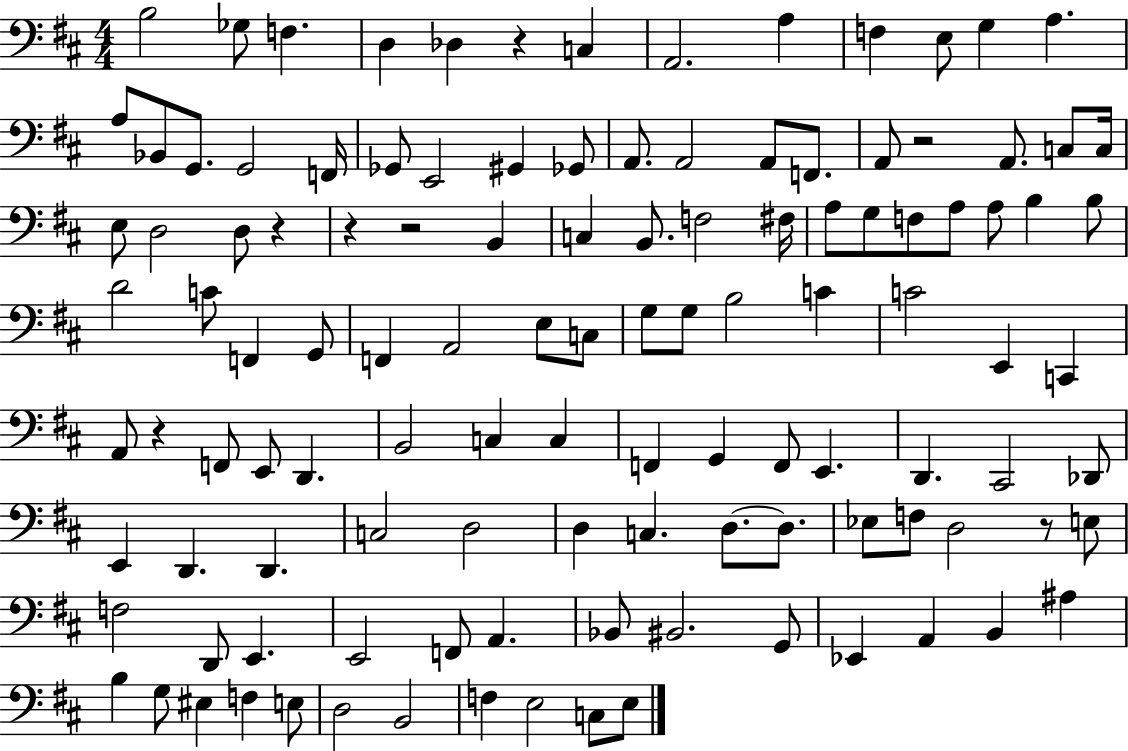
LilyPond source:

{
  \clef bass
  \numericTimeSignature
  \time 4/4
  \key d \major
  b2 ges8 f4. | d4 des4 r4 c4 | a,2. a4 | f4 e8 g4 a4. | \break a8 bes,8 g,8. g,2 f,16 | ges,8 e,2 gis,4 ges,8 | a,8. a,2 a,8 f,8. | a,8 r2 a,8. c8 c16 | \break e8 d2 d8 r4 | r4 r2 b,4 | c4 b,8. f2 fis16 | a8 g8 f8 a8 a8 b4 b8 | \break d'2 c'8 f,4 g,8 | f,4 a,2 e8 c8 | g8 g8 b2 c'4 | c'2 e,4 c,4 | \break a,8 r4 f,8 e,8 d,4. | b,2 c4 c4 | f,4 g,4 f,8 e,4. | d,4. cis,2 des,8 | \break e,4 d,4. d,4. | c2 d2 | d4 c4. d8.~ d8. | ees8 f8 d2 r8 e8 | \break f2 d,8 e,4. | e,2 f,8 a,4. | bes,8 bis,2. g,8 | ees,4 a,4 b,4 ais4 | \break b4 g8 eis4 f4 e8 | d2 b,2 | f4 e2 c8 e8 | \bar "|."
}